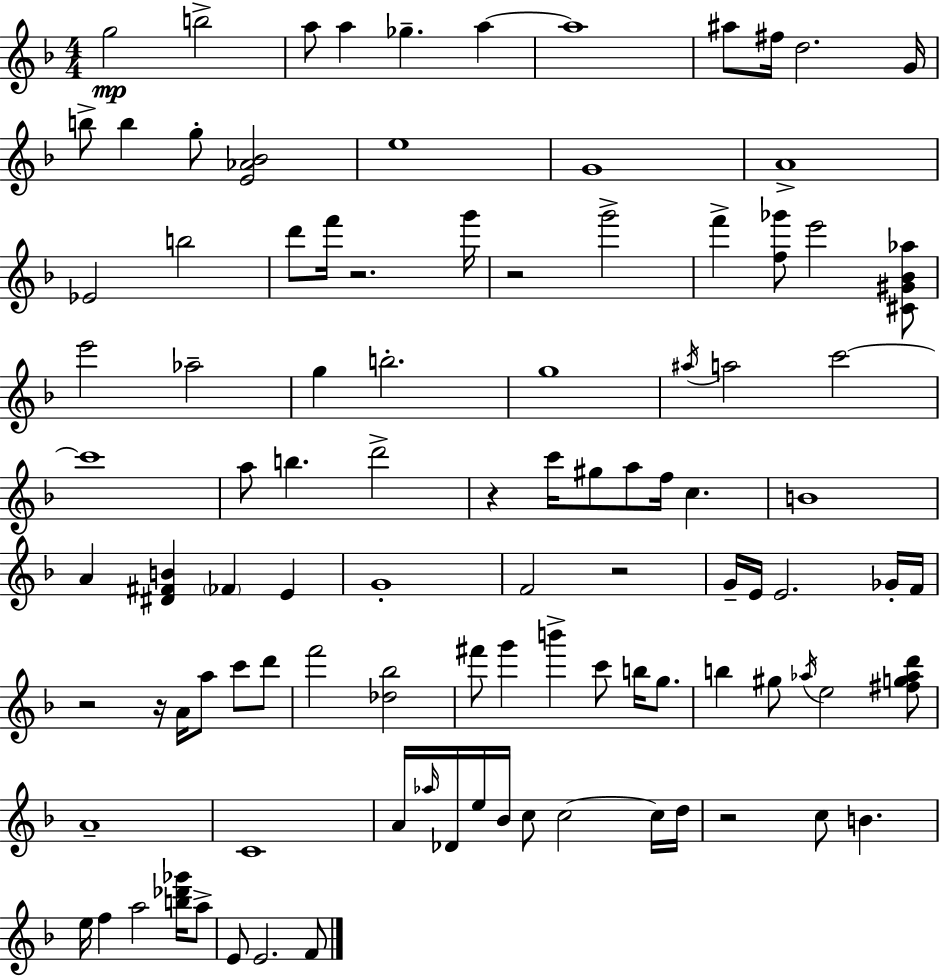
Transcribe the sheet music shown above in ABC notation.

X:1
T:
M:4/4
L:1/8
K:F
!mp!g4 !accent!=b4 | a a2 !tenuto!_g3 a2- | a8 | ^a ^f/2 d6 G/2 |
!accent!=b =b2 .g [E_A_B]4 | e8 | G8 | !accent!A8 |
_E4 =b4 | d' f'/2 z6 g'/2 | z4 !accent!g'4 | !accent!f'2 [f_g'] e'4 [^C^GB_a] |
e'4 !tenuto!_a4 | g2 .=b6 | g8 | {/^a/2} =a4 c'4- |
c'8 | a =b3 !accent!d'4 | z2 c'/2 ^g a f/2 c3 | =B8 |
A2 [^D^F=B]2 _F2 E2 | .G8 | F4 z4 | !tenuto!G/2 E/2 E6 ._G/2 F/2 |
z4 z/2 A/2 a c' d' | f'4 [_db]4 | ^f' g'2 !accent!=b'2 c' =b/2 g3/2 | =b2 ^g {/_a/2} e4 [^f=g_ad'] |
!tenuto!A8 | C8 | A/2 {_a/2} _D/2 e/2 B/2 c c4- c/2 =d/2 | z4 c =B3 |
e/2 f2 a4 [=b_d'_g']/2 !accent!a | E E6 F |]